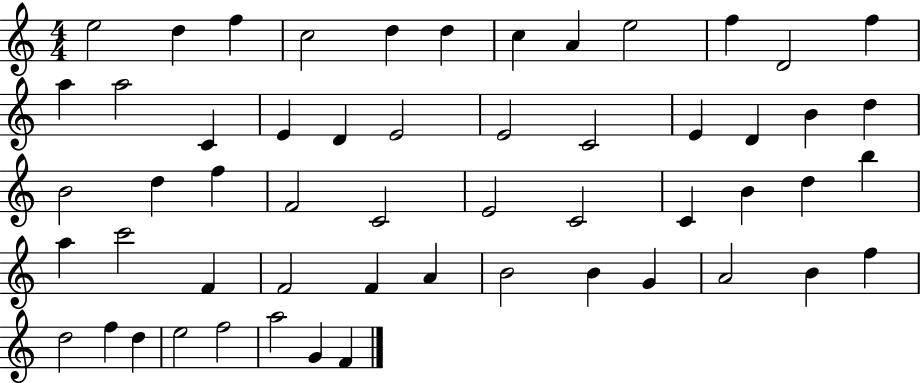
X:1
T:
M:4/4
L:1/8
K:C
e4 d2 f2 | c4 d2 d2 | c2 A2 e4 | f2 D4 f2 |
a2 a4 C2 | E2 D2 E4 | E4 C4 | E2 D2 B2 d2 |
B4 d2 f2 | F4 C4 | E4 C4 | C2 B2 d2 b2 |
a2 c'4 F2 | F4 F2 A2 | B4 B2 G2 | A4 B2 f2 |
d4 f2 d2 | e4 f4 | a4 G2 F2 |]